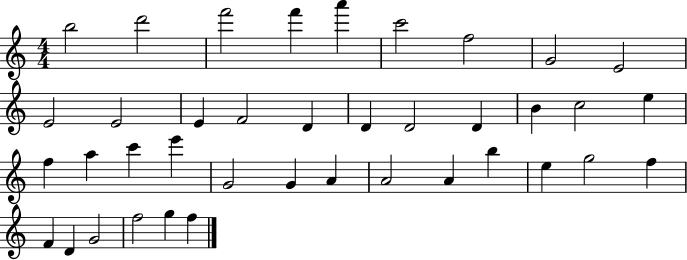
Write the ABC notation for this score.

X:1
T:
M:4/4
L:1/8
K:C
b4 d'4 | f'4 f'2 a'2 | c'4 f4 | G4 E4 |
E4 E4 | E2 F4 D2 | D2 D4 D2 | B2 c4 e2 |
f2 a2 c'2 e'2 | G4 G2 A2 | A4 A2 b2 | e2 g4 f2 |
F2 D2 G4 | f4 g2 f2 |]